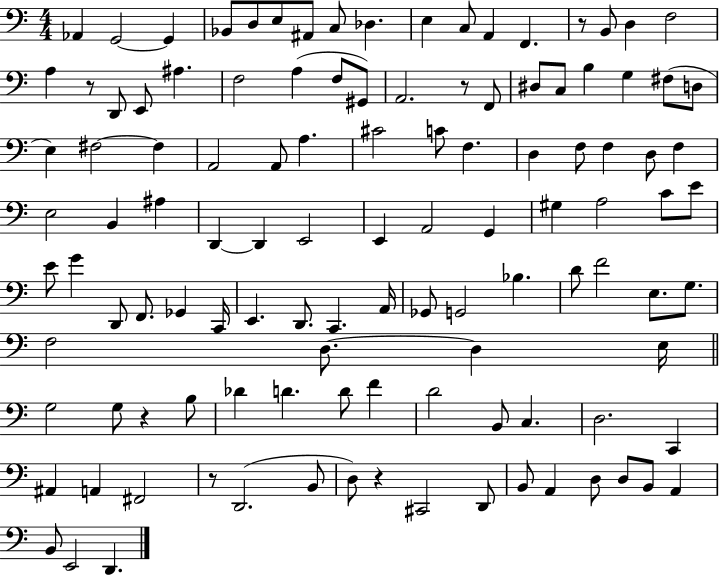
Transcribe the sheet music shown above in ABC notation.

X:1
T:
M:4/4
L:1/8
K:C clef=bass
_A,,2 G,,4- G,,2 | _B,, D, E, ^A,, C, _D,3 | E,2 C, A,,2 F,,3 | z B,, D,2 F,4 |
A,2 z D,, E,, ^A,3 | F,4 (A,2 F, ^G,,) | A,,6 z F,, | ^D, C, B,2 G,2 (^F, =D, |
E,2) ^F,4- ^F,2 | A,,4 A,, A,3 | ^C4 =C F,3 | D,2 F, F,2 D, F,2 |
E,4 B,,2 ^A,2 | D,,2- D,,2 E,,4 | E,,2 A,,4 G,,2 | ^G,2 A,4 C E |
E G2 D,, F,,3/2 _G,,2 C,,/2 | E,,3 D,,3/2 C,,3 A,,/2 | _G,, =G,,4 _B,3 | D F4 E,3/2 G,3/2 |
F,4 D,3/2- D,2 E,/2 ||
K:C clef=bass
G,4 G, z2 B, | _D2 =D3 =D F2 | D4 B,, C,3 | D,6 C,,2 |
^A,,2 =A,,2 ^F,,4 | z (D,,6 B,, | D,) z2 ^C,,4 D,, | B,, A,,2 D, D, B,, A,,2 |
B,, E,,4 D,,3 |]